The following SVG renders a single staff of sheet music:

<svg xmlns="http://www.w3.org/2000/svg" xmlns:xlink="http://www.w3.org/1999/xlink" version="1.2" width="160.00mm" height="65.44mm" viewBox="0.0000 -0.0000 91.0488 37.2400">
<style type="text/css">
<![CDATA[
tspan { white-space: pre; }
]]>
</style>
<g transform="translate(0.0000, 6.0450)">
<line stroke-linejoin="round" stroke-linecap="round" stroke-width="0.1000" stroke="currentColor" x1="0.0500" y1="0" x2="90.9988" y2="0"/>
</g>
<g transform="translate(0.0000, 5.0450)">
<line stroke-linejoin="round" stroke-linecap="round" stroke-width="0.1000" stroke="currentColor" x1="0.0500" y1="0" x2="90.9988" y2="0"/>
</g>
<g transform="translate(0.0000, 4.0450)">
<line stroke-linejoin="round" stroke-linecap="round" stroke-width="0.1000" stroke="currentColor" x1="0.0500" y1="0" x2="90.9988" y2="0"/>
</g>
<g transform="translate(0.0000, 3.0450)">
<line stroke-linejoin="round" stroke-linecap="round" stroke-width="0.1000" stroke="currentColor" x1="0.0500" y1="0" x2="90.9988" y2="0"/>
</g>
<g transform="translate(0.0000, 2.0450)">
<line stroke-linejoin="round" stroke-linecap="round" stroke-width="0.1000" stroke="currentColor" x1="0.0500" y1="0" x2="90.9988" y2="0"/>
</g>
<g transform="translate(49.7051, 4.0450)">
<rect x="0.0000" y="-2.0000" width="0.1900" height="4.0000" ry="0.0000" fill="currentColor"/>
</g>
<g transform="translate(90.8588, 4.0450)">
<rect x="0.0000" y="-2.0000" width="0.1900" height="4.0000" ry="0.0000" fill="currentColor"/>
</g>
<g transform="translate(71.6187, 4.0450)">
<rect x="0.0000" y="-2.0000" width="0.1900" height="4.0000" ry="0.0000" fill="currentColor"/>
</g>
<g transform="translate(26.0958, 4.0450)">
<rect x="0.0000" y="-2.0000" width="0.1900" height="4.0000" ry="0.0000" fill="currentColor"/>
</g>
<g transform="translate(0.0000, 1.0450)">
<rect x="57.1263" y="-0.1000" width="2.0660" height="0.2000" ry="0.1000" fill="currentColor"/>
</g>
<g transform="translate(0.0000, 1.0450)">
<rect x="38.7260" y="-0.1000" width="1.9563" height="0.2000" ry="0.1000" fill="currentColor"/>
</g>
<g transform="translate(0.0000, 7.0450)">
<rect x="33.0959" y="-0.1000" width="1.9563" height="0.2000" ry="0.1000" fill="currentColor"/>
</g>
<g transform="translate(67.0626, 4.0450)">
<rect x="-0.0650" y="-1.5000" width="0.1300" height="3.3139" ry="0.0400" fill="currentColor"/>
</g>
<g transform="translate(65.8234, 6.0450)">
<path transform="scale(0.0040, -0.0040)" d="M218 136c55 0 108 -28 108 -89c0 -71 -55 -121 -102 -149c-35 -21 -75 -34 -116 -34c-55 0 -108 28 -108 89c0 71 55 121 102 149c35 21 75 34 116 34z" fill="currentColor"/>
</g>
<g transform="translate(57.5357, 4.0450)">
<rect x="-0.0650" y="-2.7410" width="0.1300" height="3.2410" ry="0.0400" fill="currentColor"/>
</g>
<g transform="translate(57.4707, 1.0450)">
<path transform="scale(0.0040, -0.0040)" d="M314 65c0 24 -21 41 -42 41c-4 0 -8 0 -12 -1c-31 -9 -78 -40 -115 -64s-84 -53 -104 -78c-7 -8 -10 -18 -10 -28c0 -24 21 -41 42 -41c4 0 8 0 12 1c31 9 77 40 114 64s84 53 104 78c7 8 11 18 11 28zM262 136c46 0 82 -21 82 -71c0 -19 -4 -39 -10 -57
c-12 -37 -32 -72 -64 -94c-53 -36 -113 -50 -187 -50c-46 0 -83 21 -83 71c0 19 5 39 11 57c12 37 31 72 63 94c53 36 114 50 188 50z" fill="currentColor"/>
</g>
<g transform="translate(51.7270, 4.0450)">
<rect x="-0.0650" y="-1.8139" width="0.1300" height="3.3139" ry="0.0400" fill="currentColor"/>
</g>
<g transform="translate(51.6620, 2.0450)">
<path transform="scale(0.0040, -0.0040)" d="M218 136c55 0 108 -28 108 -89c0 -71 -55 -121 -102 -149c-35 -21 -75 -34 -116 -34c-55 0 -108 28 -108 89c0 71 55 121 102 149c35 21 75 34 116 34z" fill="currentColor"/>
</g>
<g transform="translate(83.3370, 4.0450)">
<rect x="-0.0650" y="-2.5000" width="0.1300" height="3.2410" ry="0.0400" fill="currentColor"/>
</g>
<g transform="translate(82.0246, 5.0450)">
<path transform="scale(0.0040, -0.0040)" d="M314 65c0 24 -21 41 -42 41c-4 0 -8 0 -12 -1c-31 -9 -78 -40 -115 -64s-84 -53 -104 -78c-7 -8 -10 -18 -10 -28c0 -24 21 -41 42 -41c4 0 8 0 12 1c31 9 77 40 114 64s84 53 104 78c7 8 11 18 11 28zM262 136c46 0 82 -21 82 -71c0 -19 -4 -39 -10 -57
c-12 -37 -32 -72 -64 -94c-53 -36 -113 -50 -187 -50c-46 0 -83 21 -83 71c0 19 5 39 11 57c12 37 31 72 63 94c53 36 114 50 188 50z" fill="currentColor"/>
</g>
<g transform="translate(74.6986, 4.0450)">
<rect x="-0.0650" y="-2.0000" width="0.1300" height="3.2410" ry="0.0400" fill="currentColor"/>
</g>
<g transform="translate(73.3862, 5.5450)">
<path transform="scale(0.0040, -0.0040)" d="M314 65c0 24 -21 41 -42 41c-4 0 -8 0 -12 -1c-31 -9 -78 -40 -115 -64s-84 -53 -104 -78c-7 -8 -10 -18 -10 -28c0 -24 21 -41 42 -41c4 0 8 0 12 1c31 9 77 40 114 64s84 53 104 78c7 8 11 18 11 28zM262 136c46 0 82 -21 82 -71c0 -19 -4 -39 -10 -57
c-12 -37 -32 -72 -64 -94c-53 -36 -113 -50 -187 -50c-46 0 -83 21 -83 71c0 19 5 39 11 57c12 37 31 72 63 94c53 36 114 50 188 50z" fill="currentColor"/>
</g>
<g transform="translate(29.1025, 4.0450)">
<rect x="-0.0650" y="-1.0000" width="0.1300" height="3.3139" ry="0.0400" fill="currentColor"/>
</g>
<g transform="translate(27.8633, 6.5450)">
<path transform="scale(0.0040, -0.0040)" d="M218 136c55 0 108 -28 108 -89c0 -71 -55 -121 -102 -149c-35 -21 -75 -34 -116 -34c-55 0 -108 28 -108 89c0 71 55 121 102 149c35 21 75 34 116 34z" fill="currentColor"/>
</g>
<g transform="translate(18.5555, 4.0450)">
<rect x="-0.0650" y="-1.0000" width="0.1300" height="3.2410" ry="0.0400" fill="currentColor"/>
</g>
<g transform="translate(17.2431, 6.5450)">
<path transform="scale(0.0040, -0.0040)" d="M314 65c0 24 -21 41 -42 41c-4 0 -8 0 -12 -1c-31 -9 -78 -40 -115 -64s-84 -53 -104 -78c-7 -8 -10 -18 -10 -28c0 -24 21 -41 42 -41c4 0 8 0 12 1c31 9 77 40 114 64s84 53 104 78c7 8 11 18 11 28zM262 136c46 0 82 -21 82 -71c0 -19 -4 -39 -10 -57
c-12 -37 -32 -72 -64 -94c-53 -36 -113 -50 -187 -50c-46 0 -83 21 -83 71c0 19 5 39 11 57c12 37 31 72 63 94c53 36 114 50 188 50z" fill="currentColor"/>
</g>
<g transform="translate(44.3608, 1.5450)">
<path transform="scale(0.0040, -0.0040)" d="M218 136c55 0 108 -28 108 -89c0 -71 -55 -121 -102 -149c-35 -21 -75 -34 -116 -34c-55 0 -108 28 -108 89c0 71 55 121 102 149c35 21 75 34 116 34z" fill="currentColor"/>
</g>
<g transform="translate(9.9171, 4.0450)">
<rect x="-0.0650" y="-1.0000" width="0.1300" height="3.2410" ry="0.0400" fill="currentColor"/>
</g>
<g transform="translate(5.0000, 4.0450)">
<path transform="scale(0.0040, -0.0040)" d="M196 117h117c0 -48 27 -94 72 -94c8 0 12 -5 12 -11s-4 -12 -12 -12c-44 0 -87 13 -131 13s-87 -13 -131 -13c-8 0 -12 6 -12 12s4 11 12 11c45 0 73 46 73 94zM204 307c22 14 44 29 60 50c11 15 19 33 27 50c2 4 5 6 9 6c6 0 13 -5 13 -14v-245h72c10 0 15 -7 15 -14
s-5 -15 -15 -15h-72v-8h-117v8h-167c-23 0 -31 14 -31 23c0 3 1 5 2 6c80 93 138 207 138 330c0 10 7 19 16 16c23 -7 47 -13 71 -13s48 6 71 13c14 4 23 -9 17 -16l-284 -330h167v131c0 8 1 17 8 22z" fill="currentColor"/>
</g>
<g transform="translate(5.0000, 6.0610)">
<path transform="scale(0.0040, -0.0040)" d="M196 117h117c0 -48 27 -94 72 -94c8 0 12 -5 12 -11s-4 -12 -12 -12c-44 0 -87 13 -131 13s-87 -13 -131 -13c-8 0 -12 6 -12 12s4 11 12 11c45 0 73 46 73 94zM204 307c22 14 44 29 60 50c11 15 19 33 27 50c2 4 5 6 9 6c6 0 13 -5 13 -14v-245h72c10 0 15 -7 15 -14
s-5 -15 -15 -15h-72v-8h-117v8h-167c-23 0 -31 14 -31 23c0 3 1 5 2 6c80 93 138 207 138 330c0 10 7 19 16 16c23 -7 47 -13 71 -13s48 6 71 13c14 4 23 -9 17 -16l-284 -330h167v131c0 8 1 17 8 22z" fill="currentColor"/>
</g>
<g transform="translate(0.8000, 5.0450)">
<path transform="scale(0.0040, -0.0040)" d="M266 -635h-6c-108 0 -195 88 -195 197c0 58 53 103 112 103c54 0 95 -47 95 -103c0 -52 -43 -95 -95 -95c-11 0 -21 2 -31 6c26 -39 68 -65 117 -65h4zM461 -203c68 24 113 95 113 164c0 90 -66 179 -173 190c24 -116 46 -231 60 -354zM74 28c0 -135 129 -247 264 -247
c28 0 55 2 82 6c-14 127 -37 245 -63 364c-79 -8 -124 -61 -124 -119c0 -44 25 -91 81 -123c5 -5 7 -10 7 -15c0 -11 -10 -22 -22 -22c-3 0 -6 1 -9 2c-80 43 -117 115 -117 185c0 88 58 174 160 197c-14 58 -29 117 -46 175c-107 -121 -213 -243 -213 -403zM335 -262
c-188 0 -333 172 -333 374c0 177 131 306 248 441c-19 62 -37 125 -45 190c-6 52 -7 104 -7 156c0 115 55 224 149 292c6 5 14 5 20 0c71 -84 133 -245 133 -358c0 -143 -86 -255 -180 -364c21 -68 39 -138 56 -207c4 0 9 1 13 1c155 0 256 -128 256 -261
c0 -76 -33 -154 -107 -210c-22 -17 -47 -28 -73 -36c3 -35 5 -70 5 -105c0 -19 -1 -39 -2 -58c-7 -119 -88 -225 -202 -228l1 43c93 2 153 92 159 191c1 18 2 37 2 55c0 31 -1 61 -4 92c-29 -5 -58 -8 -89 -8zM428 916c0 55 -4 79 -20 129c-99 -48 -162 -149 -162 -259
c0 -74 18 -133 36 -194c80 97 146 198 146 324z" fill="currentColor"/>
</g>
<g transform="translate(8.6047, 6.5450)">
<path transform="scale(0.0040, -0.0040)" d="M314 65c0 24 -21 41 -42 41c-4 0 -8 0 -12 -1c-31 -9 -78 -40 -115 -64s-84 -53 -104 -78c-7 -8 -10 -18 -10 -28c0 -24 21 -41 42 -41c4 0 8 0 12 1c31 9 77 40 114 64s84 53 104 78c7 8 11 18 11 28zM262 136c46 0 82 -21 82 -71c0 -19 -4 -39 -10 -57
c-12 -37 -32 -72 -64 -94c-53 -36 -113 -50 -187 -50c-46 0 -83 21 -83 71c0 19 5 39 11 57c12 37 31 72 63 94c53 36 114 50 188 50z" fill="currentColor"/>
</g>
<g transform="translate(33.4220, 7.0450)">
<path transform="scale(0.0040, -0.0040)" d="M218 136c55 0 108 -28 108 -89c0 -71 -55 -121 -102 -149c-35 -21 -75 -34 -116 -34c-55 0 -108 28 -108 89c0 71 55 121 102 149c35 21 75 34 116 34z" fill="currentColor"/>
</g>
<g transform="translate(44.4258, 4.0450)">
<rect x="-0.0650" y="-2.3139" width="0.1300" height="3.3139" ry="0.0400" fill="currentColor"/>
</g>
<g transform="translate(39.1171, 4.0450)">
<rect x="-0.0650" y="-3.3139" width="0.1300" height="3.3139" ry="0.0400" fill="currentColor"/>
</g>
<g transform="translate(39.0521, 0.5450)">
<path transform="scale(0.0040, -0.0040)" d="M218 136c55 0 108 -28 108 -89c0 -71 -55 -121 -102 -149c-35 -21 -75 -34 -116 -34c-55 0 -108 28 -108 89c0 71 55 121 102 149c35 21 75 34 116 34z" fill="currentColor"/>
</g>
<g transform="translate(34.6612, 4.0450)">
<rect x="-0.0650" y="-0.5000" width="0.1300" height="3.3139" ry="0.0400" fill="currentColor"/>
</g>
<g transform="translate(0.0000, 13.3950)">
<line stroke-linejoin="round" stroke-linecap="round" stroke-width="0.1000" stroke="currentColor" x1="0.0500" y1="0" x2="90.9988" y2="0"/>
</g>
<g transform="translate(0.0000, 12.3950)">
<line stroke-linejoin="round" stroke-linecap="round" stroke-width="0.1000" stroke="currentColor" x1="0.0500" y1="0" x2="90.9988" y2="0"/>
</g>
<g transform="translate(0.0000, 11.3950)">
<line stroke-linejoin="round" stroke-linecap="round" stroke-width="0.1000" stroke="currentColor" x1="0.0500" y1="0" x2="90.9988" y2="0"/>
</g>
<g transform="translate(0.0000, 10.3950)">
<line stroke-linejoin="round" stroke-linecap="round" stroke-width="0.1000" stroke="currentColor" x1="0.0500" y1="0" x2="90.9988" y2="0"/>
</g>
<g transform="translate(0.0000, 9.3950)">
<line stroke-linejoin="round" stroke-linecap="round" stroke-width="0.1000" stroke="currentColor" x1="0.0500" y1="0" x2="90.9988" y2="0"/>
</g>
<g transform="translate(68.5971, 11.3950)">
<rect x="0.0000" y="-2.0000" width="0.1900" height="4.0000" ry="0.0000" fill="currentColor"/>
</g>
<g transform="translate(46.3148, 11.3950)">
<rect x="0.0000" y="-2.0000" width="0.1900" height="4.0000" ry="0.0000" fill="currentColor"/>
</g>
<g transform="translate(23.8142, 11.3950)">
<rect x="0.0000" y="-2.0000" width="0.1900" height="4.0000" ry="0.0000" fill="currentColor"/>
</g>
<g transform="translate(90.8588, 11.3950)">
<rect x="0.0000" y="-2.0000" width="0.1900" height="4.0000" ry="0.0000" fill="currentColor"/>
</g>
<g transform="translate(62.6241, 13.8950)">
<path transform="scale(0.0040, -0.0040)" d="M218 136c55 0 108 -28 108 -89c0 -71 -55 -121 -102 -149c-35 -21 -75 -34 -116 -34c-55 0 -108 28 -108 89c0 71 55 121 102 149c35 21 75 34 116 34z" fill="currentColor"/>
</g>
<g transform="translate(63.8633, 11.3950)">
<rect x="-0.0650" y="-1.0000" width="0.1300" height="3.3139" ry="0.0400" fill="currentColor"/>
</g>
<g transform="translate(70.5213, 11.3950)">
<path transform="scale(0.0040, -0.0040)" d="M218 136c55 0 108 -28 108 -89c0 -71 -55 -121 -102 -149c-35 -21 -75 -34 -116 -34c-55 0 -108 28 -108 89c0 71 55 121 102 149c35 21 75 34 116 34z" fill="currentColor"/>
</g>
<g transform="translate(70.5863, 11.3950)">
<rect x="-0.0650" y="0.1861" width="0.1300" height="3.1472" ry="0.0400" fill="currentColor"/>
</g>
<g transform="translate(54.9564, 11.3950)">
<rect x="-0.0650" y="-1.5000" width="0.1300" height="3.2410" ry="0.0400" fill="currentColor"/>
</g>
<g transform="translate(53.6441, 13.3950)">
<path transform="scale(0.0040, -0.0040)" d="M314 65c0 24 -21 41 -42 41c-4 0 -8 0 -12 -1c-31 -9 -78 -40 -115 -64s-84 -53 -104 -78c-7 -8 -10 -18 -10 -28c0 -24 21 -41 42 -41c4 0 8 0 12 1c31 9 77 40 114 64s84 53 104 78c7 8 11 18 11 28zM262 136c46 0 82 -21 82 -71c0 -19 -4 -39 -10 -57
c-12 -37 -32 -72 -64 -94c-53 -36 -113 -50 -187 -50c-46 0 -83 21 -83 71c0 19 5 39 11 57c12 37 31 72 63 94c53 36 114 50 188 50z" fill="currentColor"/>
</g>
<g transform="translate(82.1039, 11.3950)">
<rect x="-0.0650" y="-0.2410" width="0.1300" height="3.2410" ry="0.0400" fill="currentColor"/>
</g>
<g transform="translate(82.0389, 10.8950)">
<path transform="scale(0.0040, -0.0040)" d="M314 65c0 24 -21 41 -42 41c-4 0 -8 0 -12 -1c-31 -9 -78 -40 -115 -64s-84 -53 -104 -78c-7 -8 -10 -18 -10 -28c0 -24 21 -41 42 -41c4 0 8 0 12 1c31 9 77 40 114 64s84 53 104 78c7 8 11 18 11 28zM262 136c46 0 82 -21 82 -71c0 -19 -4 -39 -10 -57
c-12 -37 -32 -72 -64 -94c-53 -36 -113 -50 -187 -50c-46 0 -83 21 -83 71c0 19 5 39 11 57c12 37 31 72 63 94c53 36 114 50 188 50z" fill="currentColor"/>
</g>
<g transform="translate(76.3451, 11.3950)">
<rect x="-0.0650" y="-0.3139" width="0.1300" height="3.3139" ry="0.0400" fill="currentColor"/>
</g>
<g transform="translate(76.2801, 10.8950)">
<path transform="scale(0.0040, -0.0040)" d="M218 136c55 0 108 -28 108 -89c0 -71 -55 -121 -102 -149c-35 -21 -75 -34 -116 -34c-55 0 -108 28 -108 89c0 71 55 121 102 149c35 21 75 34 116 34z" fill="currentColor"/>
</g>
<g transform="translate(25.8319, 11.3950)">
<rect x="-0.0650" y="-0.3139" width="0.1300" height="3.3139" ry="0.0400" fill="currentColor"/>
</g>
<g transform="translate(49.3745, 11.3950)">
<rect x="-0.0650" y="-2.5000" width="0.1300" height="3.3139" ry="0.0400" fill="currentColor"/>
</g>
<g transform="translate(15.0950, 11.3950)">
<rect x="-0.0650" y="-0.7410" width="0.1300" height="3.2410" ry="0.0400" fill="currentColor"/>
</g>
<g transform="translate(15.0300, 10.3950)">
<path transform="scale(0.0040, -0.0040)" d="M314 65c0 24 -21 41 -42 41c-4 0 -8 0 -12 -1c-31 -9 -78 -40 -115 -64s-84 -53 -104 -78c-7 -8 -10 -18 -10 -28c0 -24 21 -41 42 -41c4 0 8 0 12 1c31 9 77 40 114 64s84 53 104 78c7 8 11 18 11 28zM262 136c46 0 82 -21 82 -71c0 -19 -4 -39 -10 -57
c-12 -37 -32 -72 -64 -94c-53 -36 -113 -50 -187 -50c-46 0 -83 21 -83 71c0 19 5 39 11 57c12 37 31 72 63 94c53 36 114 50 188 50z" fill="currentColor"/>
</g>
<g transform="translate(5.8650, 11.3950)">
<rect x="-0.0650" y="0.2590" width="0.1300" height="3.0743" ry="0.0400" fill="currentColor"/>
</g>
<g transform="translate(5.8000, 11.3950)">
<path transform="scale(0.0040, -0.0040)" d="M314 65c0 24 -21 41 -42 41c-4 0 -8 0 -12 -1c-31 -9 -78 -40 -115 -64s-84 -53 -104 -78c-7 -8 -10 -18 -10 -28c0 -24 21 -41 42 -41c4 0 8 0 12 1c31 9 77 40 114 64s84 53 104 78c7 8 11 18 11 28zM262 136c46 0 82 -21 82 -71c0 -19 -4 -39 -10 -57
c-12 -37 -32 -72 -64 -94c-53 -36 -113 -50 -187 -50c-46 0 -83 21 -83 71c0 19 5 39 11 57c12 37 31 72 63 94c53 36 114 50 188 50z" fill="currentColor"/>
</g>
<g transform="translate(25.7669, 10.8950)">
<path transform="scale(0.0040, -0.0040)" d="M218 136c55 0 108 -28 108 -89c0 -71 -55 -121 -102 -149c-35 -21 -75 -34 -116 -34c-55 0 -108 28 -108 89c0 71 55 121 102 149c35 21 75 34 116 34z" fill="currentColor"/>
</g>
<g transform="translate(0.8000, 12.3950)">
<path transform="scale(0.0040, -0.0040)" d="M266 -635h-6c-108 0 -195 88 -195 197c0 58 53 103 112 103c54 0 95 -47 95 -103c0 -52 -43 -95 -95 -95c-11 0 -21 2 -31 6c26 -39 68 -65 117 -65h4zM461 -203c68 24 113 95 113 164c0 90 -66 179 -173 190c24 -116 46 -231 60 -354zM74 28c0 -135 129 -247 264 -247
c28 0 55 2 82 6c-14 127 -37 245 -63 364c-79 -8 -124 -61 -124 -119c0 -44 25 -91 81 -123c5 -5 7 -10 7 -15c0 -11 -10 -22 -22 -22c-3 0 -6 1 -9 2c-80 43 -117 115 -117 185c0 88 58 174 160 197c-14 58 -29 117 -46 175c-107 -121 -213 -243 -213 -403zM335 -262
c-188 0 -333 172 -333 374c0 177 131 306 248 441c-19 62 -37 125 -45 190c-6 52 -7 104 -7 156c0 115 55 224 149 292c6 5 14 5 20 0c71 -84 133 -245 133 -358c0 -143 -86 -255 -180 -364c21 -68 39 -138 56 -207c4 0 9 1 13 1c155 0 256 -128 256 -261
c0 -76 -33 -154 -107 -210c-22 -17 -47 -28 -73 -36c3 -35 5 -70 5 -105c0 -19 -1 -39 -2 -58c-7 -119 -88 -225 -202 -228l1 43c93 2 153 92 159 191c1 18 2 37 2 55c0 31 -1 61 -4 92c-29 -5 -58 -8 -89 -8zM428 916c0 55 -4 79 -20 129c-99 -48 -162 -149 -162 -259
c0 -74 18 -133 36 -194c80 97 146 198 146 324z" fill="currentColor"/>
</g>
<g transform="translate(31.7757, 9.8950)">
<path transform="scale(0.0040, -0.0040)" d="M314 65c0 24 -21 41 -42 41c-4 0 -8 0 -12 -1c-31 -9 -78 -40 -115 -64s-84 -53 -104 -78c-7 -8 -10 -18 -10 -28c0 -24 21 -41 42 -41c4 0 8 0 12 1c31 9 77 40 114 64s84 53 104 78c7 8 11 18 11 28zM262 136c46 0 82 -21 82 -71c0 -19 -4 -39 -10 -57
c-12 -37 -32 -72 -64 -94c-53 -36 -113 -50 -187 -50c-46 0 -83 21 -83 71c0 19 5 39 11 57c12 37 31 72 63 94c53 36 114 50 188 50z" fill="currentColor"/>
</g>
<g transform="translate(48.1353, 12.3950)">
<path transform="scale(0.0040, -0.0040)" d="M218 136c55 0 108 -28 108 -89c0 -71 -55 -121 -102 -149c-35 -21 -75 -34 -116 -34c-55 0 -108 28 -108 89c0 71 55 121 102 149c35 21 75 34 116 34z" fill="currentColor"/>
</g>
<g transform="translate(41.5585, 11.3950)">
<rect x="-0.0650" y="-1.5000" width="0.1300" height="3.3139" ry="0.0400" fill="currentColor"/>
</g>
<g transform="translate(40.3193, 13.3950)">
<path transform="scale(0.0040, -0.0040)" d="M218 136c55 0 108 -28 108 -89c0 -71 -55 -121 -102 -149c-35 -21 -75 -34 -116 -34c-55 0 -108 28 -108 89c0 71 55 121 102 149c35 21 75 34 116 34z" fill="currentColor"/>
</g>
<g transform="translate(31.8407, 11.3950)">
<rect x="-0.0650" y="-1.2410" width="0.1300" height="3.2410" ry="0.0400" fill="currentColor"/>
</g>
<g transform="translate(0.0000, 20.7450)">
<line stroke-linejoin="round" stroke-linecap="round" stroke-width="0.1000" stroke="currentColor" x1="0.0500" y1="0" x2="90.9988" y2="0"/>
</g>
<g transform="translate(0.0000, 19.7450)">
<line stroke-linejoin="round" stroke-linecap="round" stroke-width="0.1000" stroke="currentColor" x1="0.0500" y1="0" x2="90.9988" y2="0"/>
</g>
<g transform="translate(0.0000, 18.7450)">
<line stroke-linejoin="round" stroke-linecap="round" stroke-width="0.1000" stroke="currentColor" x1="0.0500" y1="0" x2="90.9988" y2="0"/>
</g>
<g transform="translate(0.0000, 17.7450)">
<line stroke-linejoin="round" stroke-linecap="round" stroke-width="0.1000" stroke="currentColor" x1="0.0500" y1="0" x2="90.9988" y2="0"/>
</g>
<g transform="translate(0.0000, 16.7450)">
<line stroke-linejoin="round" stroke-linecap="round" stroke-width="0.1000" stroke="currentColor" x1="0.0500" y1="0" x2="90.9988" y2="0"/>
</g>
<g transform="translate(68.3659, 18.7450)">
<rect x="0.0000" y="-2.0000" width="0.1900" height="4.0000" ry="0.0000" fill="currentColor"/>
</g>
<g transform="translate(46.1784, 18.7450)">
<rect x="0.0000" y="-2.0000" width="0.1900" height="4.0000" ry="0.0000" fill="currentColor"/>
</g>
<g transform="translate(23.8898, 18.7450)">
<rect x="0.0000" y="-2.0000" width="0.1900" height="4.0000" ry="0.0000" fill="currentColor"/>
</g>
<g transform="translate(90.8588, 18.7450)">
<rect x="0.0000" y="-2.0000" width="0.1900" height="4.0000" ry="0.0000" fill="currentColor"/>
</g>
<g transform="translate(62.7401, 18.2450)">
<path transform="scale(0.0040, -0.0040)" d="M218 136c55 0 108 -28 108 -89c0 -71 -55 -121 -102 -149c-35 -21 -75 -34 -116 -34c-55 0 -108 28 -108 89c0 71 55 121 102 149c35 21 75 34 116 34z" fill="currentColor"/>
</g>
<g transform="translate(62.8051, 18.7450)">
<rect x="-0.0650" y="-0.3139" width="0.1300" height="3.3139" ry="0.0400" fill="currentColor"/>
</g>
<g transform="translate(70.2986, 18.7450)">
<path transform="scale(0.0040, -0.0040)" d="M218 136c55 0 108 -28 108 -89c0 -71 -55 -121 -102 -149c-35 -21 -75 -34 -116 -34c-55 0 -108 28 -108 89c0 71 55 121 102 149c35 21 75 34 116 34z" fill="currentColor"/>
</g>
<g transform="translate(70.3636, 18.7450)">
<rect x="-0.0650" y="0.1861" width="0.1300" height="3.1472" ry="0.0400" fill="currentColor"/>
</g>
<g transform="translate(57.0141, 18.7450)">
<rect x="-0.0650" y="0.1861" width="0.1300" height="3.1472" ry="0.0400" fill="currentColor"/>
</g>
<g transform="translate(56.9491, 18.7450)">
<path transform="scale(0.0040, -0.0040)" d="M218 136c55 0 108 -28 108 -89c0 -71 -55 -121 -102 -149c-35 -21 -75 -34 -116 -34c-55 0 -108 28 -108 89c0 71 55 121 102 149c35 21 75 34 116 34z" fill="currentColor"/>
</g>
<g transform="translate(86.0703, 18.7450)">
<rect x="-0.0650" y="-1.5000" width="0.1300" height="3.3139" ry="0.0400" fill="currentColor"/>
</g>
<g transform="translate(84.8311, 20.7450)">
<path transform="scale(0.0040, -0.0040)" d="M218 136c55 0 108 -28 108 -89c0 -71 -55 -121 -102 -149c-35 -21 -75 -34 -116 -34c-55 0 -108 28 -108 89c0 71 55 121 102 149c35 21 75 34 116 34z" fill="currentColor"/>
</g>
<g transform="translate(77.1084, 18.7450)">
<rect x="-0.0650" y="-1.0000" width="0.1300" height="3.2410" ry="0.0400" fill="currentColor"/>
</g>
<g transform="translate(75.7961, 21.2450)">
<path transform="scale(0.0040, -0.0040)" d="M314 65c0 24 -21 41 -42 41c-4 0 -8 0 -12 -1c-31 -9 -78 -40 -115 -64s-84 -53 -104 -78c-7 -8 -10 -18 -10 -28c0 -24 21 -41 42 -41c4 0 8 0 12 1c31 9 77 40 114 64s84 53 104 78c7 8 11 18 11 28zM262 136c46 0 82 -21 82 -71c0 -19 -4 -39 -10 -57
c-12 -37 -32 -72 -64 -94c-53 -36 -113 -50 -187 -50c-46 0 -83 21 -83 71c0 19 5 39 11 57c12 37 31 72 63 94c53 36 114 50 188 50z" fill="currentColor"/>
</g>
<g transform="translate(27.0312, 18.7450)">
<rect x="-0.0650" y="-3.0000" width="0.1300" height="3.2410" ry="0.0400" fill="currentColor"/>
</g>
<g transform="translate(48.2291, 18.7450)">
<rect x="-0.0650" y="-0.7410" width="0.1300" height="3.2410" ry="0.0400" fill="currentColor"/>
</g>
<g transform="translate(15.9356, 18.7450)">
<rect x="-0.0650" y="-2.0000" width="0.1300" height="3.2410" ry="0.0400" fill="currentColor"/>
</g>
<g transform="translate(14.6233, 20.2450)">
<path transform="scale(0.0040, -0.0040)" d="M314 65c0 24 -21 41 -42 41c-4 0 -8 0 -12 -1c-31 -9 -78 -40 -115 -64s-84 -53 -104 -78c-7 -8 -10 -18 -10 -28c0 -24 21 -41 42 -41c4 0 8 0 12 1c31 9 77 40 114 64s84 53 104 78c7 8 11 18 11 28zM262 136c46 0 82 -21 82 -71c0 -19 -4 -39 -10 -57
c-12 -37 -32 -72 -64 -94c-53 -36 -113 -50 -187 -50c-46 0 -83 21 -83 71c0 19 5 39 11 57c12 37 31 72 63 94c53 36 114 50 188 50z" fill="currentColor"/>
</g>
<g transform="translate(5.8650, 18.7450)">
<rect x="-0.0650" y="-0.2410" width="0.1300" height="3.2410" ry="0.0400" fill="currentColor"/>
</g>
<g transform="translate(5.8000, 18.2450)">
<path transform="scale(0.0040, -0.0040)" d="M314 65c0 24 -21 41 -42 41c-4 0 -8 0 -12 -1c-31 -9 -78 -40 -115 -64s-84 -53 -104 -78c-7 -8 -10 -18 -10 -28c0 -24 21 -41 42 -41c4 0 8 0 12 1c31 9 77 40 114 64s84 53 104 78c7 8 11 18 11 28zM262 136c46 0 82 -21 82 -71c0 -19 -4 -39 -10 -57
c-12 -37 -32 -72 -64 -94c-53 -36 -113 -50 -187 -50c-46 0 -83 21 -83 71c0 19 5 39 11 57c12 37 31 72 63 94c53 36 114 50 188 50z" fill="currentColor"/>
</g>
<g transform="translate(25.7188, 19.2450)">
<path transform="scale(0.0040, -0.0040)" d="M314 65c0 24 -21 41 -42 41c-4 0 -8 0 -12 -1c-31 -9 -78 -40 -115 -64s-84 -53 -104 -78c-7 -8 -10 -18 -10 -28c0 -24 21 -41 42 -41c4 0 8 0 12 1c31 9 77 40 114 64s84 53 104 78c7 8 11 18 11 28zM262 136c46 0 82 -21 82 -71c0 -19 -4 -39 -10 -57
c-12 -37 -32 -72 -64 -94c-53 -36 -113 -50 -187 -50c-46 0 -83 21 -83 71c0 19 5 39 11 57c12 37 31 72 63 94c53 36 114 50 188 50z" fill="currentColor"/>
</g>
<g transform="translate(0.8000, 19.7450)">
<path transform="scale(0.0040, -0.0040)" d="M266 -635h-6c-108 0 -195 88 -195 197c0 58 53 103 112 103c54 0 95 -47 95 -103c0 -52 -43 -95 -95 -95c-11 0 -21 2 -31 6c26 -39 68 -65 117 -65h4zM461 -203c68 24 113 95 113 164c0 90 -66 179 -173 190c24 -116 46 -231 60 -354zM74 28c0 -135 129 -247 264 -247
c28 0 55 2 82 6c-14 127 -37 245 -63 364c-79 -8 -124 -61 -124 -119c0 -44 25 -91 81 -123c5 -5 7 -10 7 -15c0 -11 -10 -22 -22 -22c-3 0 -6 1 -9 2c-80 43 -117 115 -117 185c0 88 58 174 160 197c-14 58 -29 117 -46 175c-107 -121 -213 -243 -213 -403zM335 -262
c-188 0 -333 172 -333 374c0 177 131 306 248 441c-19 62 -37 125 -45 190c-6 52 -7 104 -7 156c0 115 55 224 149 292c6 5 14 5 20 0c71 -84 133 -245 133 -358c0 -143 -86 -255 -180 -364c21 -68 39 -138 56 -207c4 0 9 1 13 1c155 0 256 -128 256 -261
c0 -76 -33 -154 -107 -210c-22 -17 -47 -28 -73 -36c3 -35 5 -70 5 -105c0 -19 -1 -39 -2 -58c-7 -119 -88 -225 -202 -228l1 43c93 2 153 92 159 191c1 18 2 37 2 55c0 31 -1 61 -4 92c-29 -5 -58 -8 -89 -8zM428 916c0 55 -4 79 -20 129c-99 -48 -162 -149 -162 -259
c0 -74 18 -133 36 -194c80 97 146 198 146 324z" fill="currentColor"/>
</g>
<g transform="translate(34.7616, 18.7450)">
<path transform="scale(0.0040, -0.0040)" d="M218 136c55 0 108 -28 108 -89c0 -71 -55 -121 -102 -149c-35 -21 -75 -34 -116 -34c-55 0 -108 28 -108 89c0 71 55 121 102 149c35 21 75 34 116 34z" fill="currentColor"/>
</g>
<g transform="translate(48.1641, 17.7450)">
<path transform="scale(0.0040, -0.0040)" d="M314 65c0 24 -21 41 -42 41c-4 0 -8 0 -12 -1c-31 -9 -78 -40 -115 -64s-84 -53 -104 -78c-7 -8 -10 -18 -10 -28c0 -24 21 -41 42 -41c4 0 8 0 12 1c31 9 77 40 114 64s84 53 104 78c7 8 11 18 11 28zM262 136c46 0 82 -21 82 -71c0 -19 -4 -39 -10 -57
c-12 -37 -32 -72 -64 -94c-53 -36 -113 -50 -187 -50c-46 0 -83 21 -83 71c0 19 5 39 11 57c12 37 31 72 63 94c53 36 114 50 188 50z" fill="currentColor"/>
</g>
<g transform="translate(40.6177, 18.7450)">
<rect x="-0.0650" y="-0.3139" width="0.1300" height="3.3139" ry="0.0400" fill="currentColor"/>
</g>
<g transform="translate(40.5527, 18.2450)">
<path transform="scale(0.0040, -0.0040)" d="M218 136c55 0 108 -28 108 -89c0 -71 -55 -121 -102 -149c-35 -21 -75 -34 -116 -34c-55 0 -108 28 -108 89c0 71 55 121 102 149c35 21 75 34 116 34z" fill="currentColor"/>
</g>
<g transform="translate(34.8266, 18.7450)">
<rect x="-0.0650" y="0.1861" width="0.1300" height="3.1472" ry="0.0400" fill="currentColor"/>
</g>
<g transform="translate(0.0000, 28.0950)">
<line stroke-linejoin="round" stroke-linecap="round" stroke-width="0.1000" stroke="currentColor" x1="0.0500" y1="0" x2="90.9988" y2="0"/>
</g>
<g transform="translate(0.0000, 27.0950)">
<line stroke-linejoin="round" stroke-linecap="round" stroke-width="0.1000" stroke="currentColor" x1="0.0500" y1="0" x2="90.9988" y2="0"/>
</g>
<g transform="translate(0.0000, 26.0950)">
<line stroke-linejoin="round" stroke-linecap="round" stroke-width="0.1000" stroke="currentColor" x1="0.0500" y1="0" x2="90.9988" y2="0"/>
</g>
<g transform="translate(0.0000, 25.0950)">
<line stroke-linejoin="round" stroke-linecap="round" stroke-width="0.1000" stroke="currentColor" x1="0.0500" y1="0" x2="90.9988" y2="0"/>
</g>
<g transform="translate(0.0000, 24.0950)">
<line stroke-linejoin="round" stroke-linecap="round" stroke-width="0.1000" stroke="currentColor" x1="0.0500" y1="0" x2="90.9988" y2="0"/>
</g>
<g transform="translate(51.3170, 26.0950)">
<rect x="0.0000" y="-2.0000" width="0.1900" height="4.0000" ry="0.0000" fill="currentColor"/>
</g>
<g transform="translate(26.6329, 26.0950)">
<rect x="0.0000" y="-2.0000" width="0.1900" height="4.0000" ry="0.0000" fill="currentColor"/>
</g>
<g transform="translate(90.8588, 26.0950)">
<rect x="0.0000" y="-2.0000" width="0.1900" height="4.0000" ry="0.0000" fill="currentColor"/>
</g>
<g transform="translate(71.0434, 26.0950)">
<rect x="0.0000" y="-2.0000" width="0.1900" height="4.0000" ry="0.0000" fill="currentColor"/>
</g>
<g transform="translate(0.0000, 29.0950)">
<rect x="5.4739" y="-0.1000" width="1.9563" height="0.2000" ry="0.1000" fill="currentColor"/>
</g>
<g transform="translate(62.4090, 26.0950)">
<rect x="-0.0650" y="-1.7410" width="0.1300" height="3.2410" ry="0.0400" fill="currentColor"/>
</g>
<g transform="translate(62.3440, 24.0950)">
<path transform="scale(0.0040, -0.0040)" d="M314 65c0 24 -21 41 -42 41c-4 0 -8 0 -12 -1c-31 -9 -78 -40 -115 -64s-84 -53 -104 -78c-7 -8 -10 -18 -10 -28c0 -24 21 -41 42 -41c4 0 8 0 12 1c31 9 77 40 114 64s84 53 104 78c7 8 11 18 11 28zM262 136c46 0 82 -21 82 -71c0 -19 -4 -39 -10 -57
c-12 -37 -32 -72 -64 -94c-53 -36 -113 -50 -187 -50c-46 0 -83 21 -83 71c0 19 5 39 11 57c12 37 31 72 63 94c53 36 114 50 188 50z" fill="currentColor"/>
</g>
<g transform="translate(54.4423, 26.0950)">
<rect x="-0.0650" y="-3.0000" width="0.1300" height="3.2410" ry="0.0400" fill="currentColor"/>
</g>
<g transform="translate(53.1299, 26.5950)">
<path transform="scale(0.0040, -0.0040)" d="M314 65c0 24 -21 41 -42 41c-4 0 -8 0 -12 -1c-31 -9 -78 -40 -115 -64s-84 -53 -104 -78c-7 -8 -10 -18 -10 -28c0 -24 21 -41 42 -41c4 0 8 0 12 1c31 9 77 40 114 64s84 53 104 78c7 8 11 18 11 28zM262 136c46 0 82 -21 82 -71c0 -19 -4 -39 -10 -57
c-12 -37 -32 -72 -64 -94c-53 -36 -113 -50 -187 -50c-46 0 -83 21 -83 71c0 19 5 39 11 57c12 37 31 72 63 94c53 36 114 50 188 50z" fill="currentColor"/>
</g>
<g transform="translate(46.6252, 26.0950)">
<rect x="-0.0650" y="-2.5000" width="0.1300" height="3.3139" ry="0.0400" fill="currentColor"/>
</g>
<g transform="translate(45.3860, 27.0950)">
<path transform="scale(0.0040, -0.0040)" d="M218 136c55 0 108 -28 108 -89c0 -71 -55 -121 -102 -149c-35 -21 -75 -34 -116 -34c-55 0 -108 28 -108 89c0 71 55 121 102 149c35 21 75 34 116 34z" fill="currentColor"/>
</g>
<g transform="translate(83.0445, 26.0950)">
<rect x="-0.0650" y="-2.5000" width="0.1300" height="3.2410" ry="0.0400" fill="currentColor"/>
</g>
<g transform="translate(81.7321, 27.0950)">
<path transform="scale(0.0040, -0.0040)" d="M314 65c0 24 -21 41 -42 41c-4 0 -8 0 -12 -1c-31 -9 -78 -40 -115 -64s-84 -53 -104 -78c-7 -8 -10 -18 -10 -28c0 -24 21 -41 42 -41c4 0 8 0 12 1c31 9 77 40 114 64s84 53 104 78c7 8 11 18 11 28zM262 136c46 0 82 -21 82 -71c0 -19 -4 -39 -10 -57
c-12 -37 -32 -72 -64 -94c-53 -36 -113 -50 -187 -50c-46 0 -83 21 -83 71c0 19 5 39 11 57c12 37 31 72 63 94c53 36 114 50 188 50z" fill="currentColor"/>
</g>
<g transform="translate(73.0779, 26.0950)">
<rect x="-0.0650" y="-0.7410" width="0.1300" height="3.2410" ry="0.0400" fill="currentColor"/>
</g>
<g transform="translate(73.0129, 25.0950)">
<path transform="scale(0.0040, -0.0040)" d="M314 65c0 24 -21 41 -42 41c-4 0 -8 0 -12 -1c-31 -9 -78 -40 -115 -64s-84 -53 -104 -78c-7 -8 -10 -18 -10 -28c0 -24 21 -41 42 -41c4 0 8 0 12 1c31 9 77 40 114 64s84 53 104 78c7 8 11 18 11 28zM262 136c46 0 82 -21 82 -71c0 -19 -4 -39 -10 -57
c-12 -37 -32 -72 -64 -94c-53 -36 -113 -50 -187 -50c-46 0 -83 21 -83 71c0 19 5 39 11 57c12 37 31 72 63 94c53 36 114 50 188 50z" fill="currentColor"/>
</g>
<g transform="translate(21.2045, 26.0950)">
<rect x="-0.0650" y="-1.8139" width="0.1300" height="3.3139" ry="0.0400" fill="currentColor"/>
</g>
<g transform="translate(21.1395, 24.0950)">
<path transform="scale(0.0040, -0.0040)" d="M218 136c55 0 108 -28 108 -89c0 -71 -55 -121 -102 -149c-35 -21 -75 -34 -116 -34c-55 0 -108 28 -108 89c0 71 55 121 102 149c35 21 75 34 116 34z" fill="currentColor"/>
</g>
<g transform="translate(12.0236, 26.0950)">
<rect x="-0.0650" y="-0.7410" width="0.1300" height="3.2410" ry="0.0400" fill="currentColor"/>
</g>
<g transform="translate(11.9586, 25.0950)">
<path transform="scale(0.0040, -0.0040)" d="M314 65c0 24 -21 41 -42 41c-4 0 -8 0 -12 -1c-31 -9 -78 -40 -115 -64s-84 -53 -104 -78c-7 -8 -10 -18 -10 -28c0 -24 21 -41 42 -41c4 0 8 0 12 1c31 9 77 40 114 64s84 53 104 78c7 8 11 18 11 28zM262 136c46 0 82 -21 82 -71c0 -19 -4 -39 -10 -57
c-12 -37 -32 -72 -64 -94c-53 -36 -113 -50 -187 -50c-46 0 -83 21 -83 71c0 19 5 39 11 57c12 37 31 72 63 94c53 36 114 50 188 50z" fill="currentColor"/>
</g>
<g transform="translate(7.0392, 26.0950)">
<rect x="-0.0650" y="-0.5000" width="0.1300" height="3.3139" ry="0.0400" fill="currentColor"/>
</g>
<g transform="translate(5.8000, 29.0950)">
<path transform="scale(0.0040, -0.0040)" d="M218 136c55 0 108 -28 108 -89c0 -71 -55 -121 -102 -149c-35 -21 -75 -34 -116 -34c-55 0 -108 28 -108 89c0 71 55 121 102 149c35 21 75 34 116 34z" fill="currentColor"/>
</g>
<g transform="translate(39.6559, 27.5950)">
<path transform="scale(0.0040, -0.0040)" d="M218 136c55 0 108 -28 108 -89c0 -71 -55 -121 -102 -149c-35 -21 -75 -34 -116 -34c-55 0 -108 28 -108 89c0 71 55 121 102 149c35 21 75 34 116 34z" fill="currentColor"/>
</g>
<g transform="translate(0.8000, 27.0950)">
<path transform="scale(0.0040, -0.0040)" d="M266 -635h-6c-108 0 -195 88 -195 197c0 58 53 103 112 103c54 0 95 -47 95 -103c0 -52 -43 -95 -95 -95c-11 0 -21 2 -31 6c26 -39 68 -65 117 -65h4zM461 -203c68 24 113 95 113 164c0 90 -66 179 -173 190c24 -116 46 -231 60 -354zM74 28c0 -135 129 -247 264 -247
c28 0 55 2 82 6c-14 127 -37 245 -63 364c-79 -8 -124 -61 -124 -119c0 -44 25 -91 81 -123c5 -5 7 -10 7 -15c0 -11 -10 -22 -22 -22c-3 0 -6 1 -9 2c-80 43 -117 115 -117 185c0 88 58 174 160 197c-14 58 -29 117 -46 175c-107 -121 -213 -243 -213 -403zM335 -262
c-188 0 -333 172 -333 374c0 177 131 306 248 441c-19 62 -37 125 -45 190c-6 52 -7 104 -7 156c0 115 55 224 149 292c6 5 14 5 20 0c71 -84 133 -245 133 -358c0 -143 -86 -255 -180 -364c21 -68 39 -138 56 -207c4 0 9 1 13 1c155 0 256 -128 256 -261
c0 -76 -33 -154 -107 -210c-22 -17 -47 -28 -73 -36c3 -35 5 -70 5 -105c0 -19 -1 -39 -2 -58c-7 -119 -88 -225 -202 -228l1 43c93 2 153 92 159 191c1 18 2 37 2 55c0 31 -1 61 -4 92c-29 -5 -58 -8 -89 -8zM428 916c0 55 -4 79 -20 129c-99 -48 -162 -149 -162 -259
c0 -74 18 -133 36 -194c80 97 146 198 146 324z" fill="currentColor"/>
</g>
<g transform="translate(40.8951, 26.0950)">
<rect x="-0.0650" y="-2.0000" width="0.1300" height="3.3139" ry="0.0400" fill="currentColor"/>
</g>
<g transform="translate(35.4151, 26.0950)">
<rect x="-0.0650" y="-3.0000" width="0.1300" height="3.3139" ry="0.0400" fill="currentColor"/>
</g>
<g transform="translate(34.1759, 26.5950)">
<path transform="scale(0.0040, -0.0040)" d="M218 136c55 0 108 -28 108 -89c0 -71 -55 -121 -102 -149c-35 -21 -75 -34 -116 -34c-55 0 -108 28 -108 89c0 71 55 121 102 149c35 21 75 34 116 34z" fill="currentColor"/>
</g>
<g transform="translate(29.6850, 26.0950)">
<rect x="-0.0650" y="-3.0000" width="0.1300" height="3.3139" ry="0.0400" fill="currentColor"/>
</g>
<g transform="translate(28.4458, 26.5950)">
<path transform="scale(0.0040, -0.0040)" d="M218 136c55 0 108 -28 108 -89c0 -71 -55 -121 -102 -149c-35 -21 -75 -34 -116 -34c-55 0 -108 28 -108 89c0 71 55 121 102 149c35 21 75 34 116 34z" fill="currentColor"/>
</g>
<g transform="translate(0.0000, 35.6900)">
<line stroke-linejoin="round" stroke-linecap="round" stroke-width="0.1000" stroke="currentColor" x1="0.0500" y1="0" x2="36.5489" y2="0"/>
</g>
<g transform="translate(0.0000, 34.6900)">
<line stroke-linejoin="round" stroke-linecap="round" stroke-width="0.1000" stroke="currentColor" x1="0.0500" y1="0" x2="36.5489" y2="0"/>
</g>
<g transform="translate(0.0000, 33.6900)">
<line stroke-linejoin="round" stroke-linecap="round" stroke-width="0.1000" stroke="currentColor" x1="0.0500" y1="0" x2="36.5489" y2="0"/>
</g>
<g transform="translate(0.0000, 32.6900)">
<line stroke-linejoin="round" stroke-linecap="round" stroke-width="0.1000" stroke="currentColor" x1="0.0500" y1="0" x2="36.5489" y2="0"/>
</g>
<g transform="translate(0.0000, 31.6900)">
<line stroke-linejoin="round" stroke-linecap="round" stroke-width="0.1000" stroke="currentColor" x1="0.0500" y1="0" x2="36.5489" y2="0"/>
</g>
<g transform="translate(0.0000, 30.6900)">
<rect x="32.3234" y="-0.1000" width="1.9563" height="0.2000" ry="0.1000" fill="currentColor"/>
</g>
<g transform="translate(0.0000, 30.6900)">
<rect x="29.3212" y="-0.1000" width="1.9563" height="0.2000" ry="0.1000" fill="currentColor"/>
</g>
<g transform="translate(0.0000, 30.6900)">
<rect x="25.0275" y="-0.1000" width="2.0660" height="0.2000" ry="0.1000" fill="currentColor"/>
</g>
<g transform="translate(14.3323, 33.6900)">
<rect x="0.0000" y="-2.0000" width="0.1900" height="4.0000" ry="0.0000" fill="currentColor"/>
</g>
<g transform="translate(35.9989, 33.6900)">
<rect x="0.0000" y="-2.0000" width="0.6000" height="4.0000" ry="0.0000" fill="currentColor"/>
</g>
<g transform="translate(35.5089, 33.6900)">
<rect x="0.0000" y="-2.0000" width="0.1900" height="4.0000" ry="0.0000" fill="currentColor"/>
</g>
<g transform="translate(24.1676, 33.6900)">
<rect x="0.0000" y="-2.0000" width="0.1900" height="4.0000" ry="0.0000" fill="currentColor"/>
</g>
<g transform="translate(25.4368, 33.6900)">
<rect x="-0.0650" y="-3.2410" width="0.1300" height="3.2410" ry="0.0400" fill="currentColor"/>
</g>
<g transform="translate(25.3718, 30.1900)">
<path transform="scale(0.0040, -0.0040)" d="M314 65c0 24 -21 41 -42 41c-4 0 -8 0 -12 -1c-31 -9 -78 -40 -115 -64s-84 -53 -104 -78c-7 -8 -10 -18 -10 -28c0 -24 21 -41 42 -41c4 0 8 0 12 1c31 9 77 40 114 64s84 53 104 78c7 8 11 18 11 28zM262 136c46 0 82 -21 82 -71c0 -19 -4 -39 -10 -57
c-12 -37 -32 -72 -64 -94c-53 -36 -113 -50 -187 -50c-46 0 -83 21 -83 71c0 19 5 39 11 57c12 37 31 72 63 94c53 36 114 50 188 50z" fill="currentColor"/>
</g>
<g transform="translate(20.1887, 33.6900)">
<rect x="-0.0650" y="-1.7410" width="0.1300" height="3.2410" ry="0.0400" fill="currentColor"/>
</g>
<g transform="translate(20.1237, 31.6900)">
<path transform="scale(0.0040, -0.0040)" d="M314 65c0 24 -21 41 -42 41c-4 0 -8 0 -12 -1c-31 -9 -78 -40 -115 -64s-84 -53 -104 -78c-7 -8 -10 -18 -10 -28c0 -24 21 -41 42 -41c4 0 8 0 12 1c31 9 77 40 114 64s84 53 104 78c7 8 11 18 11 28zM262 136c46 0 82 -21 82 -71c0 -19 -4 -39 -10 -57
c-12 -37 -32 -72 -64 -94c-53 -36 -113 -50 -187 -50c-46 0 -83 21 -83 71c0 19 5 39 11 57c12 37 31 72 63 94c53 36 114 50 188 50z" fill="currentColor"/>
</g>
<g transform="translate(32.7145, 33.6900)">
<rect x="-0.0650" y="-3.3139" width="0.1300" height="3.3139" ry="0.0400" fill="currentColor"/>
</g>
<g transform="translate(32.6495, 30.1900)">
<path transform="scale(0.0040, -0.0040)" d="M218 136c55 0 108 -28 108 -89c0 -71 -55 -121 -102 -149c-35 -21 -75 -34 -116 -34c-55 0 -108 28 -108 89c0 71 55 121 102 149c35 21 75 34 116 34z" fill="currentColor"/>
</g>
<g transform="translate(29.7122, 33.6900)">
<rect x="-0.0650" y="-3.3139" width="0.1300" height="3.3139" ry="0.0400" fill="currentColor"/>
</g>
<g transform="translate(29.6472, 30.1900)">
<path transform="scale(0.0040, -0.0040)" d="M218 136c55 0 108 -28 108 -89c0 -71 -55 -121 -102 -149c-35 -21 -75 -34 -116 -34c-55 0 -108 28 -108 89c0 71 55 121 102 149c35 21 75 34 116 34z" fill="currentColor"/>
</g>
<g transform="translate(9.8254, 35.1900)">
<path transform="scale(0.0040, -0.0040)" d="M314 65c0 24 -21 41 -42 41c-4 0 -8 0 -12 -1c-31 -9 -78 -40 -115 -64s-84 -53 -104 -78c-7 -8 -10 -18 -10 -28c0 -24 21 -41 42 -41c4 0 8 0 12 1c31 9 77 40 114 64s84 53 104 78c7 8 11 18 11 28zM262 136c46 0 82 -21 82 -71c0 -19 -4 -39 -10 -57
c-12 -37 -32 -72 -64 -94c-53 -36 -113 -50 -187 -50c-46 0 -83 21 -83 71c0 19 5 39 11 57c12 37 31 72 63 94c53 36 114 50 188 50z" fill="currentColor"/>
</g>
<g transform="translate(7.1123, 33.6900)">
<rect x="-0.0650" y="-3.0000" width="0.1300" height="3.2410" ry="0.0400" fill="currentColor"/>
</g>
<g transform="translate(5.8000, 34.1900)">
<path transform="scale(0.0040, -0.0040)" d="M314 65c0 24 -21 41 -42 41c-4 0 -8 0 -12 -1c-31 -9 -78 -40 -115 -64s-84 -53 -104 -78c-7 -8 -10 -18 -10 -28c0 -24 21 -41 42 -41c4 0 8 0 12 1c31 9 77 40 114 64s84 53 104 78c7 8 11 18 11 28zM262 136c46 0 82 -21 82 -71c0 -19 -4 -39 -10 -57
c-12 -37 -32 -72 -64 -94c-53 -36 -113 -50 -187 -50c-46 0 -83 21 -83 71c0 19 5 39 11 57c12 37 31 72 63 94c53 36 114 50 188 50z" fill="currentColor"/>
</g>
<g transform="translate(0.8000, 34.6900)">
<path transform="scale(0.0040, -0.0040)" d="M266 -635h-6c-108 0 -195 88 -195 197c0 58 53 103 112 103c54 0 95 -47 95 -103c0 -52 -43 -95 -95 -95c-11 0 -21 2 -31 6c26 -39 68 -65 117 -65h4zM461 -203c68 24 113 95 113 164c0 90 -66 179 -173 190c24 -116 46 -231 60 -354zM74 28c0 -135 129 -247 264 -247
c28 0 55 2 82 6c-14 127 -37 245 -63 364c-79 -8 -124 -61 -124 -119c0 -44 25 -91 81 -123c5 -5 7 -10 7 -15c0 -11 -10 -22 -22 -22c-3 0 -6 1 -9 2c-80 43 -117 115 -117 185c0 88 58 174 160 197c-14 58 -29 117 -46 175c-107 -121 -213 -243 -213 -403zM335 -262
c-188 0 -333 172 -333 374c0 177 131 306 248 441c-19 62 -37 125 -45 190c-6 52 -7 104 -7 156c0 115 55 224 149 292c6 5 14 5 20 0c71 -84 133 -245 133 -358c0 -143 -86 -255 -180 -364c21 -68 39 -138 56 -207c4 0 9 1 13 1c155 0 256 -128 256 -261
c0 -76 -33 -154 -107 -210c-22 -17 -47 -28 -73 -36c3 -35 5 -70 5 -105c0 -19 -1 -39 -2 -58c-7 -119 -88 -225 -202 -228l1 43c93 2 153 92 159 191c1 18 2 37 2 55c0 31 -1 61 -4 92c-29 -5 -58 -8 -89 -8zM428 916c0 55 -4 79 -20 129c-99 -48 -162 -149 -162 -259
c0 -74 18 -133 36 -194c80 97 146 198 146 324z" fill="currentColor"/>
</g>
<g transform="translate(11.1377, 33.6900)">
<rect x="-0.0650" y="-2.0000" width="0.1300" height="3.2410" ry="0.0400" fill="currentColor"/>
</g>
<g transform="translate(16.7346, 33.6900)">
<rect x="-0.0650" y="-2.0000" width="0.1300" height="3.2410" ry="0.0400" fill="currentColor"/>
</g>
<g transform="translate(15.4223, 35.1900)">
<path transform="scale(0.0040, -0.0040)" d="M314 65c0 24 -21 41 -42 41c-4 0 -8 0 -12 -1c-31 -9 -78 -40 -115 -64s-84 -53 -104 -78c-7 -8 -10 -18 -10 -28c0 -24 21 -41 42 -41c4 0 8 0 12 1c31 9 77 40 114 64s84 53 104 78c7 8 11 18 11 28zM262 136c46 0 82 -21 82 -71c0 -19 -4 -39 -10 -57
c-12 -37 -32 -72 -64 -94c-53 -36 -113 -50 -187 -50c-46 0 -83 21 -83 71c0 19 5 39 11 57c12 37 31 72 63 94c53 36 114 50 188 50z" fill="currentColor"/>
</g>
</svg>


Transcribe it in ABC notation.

X:1
T:
M:4/4
L:1/8
K:C
D4 D4 | D2 C2 b2 g2 | f2 a4 E2 | F4 G4 |
B4 d4 | c2 e4 E2 | G2 E4 D2 | B2 c2 c4 |
c4 F4 | A4 B2 c2 | d4 B2 c2 | B2 D4 E2 |
C2 d4 f2 | A2 A2 F2 G2 | A4 f4 | d4 G4 |
A4 F4 | F4 f4 | b4 b2 b2 |]